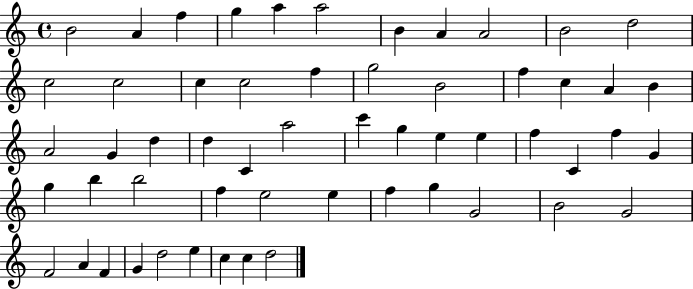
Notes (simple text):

B4/h A4/q F5/q G5/q A5/q A5/h B4/q A4/q A4/h B4/h D5/h C5/h C5/h C5/q C5/h F5/q G5/h B4/h F5/q C5/q A4/q B4/q A4/h G4/q D5/q D5/q C4/q A5/h C6/q G5/q E5/q E5/q F5/q C4/q F5/q G4/q G5/q B5/q B5/h F5/q E5/h E5/q F5/q G5/q G4/h B4/h G4/h F4/h A4/q F4/q G4/q D5/h E5/q C5/q C5/q D5/h